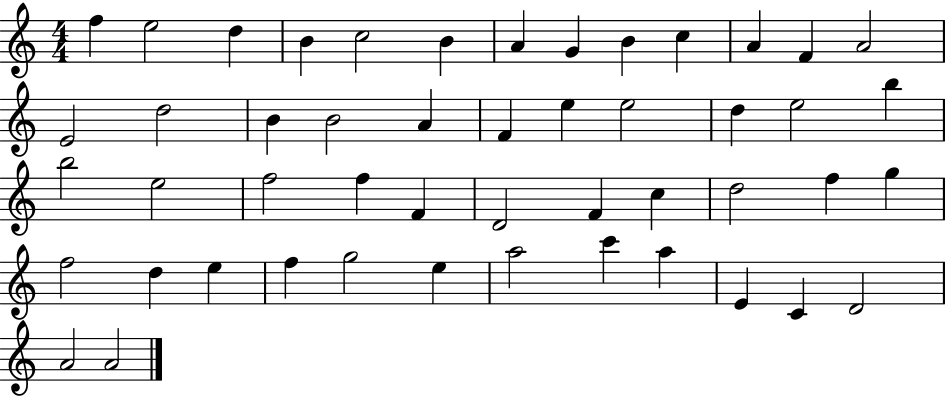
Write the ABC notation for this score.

X:1
T:
M:4/4
L:1/8
K:C
f2 e4 d2 | B2 c4 B2 | A2 G2 B2 c2 | A2 F2 A4 |
E4 d4 | B2 B4 A2 | F2 e2 e4 | d2 e4 b2 |
b4 e4 | f4 f2 F2 | D4 F2 c2 | d4 f2 g2 |
f4 d2 e2 | f2 g4 e2 | a4 c'2 a2 | E2 C2 D4 |
A4 A4 |]